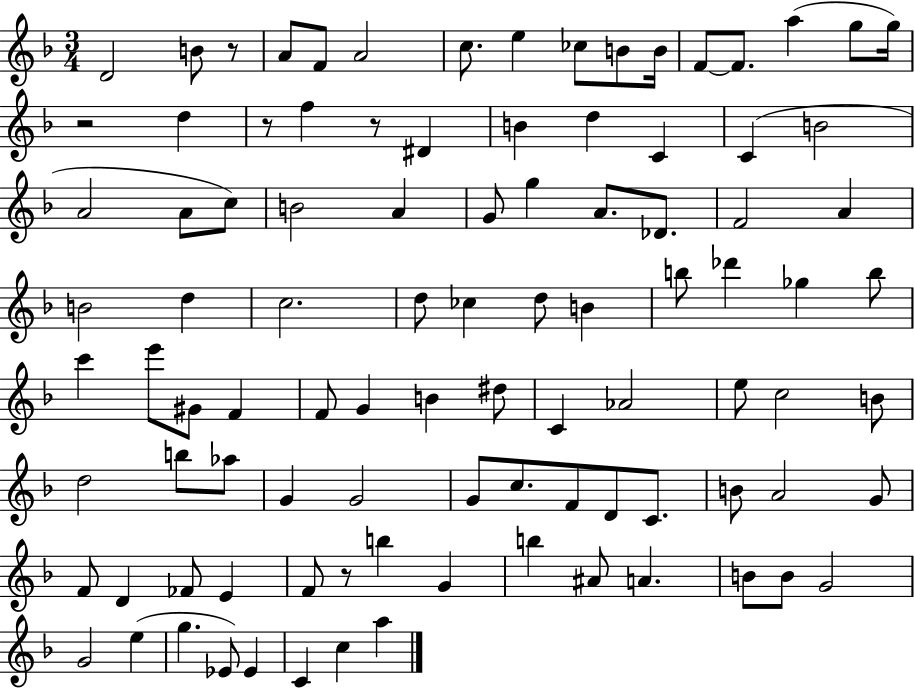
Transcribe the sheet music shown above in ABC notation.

X:1
T:
M:3/4
L:1/8
K:F
D4 =B z | A F A4 | c3/2 e2 _c =B =B/2 | F- F3/2 (a2 g g/2) |
z4 d2 | z f2 z ^D2 | =B2 d2 C2 | (C2 =B4 |
A4 A c) | =B4 A2 | G g2 A3/2 _D3/2 | F4 A2 |
=B4 d2 | c6 | d _c2 d =B2 | =b _d'2 _g2 =b |
c'2 e' ^G F2 | F G2 =B2 ^d | C2 _A4 | e c4 =B |
d4 =b _a | G2 G4 | G c3/2 F D C3/2 | =B A4 G |
F D2 _F E2 | F z =b2 G2 | =b2 ^A =A3 | =B =B G4 |
G4 (e2 | g3 _E) _E2 | C2 c2 a2 |]